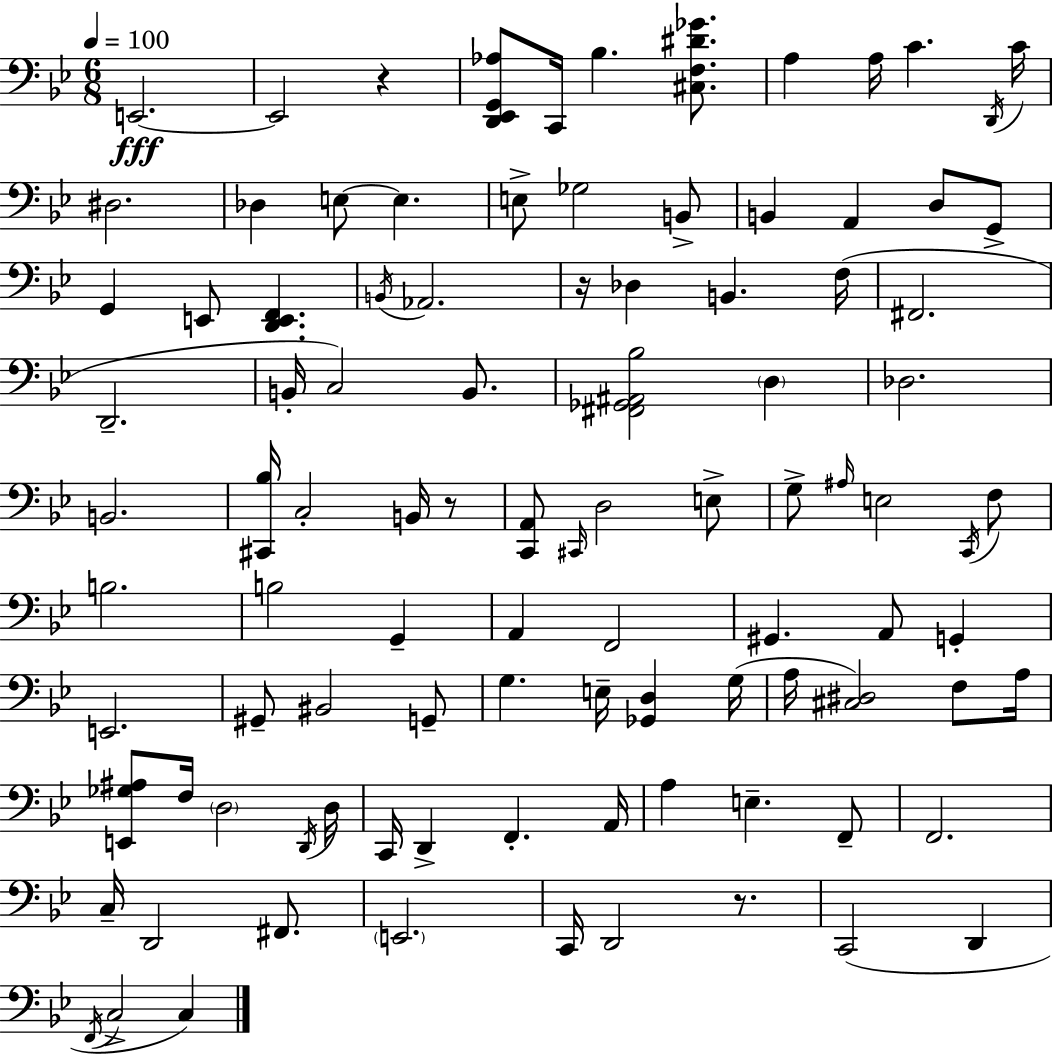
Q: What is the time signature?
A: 6/8